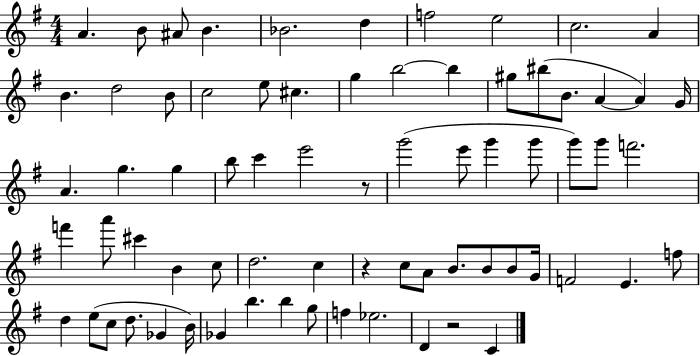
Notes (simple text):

A4/q. B4/e A#4/e B4/q. Bb4/h. D5/q F5/h E5/h C5/h. A4/q B4/q. D5/h B4/e C5/h E5/e C#5/q. G5/q B5/h B5/q G#5/e B#5/e B4/e. A4/q A4/q G4/s A4/q. G5/q. G5/q B5/e C6/q E6/h R/e G6/h E6/e G6/q G6/e G6/e G6/e F6/h. F6/q A6/e C#6/q B4/q C5/e D5/h. C5/q R/q C5/e A4/e B4/e. B4/e B4/e G4/s F4/h E4/q. F5/e D5/q E5/e C5/e D5/e. Gb4/q B4/s Gb4/q B5/q. B5/q G5/e F5/q Eb5/h. D4/q R/h C4/q